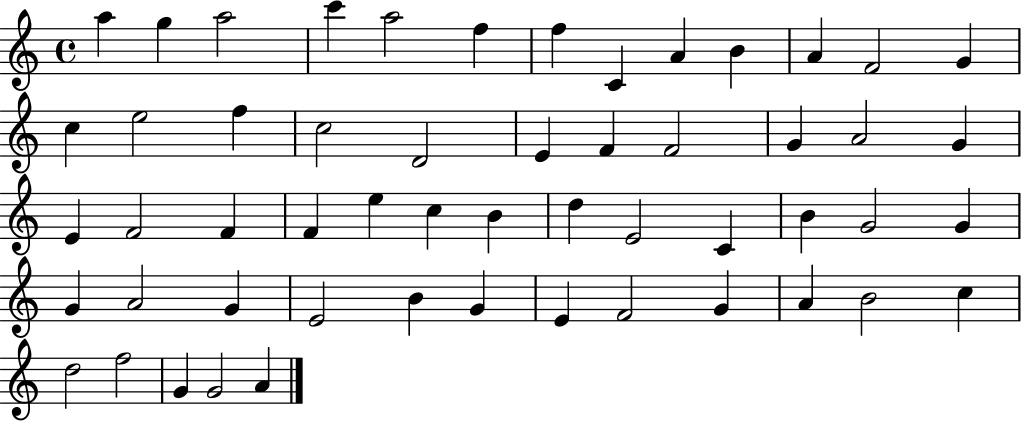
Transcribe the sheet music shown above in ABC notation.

X:1
T:
M:C
L:1/8
K:C
a2 g2 a4 | c'2 a4 f2 | f2 C2 A2 B2 | A2 F4 G2 |
c2 e4 f2 | c4 D4 | E2 F2 F4 | G2 A4 G2 |
E2 F4 F2 | F2 e2 c2 B2 | d2 E4 C2 | B2 G4 G2 |
G2 A4 G2 | E4 B2 G2 | E2 F4 G2 | A2 B4 c2 |
d4 f4 | G2 G4 A2 |]